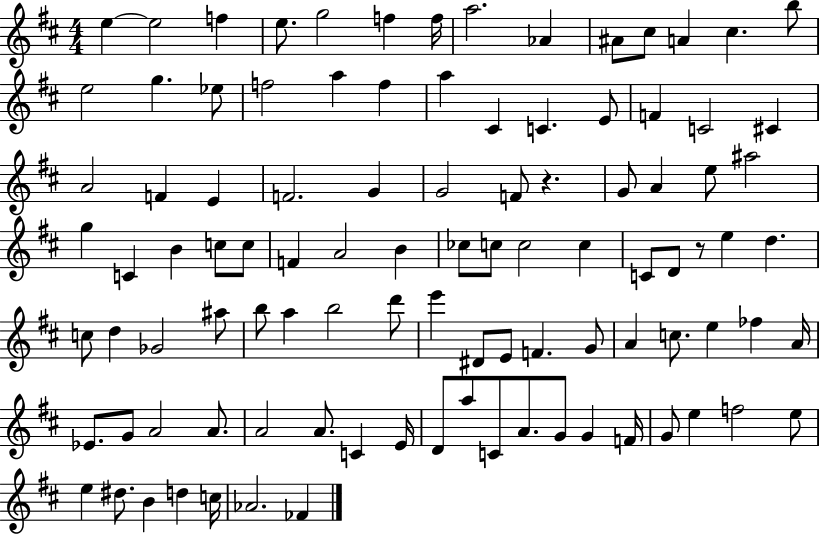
E5/q E5/h F5/q E5/e. G5/h F5/q F5/s A5/h. Ab4/q A#4/e C#5/e A4/q C#5/q. B5/e E5/h G5/q. Eb5/e F5/h A5/q F5/q A5/q C#4/q C4/q. E4/e F4/q C4/h C#4/q A4/h F4/q E4/q F4/h. G4/q G4/h F4/e R/q. G4/e A4/q E5/e A#5/h G5/q C4/q B4/q C5/e C5/e F4/q A4/h B4/q Cb5/e C5/e C5/h C5/q C4/e D4/e R/e E5/q D5/q. C5/e D5/q Gb4/h A#5/e B5/e A5/q B5/h D6/e E6/q D#4/e E4/e F4/q. G4/e A4/q C5/e. E5/q Fb5/q A4/s Eb4/e. G4/e A4/h A4/e. A4/h A4/e. C4/q E4/s D4/e A5/e C4/e A4/e. G4/e G4/q F4/s G4/e E5/q F5/h E5/e E5/q D#5/e. B4/q D5/q C5/s Ab4/h. Fb4/q